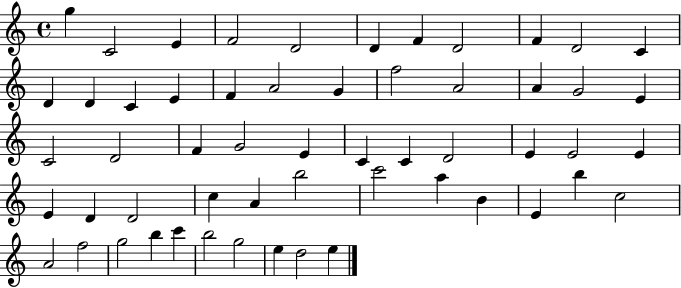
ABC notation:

X:1
T:
M:C
L:1/8
K:C
g2 C4 E2 | F4 D4 | D2 F2 D4 | F2 D4 C2 |
D2 D2 C2 E2 | F2 A4 G2 | f4 A4 | A2 G4 E2 |
C4 D4 | F2 G4 E2 | C2 C2 D4 | E2 E4 E2 |
E2 D2 D4 | c2 A2 b4 | c'4 a2 B2 | E2 b2 c4 |
A4 f4 | g4 b2 c'2 | b4 g4 | e2 d4 e2 |]